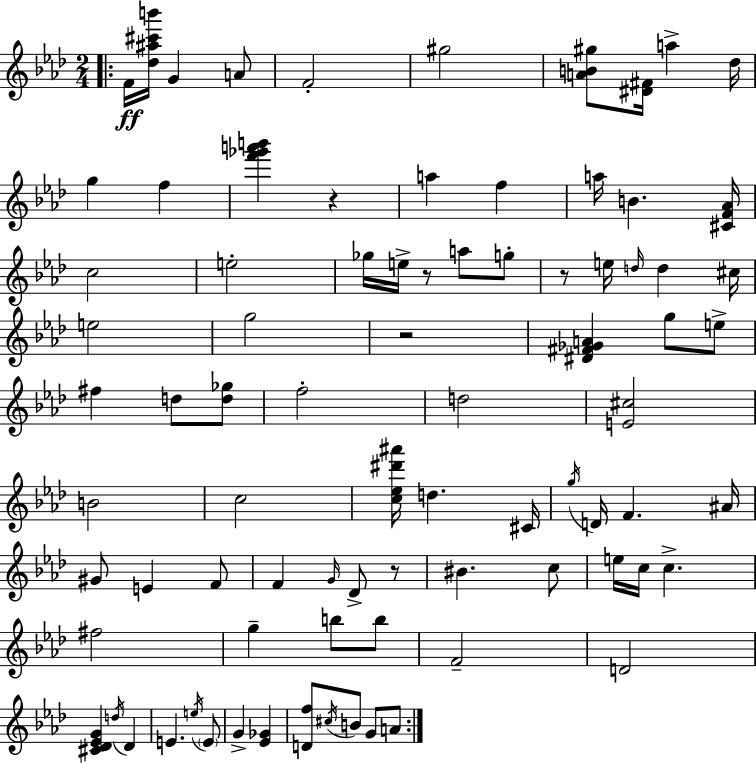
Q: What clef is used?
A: treble